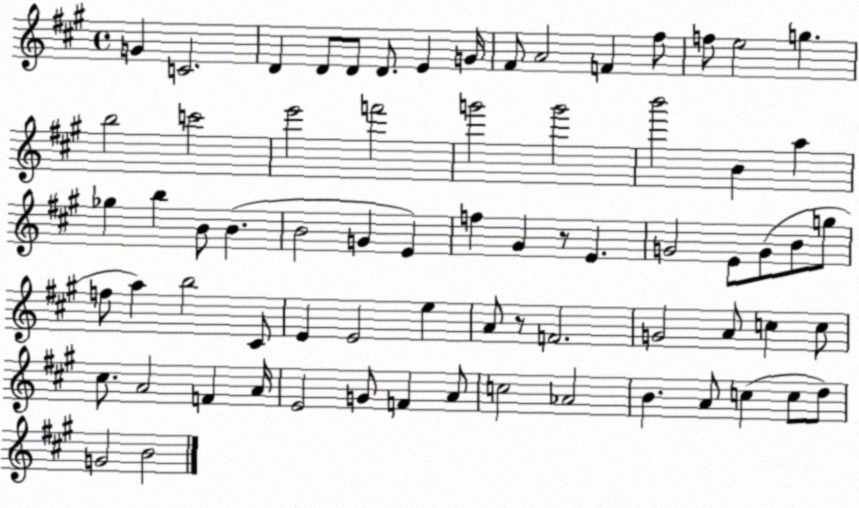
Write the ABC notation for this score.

X:1
T:
M:C
L:1/8
K:A
=G2 =C6 | D2 D D D3/2 E2 =G/2 | F A4 =F2 ^f | =f e4 =g3 |
b4 =c'4 | e'4 =f'4 | =g'4 =g'4 | b'4 B2 a2 |
_g2 b2 B (B3 | B4 =G2 E2) | =f2 G2 z E3 | =G4 E (=G B =g |
=f a2) b4 C | E2 E4 e2 | A z =F6 | =G4 A =c2 =c |
c3/2 A4 =F2 A/2 | E4 =G =F2 A | =c4 _A4 | B3 A (=c2 =c d) |
=G4 B4 |]